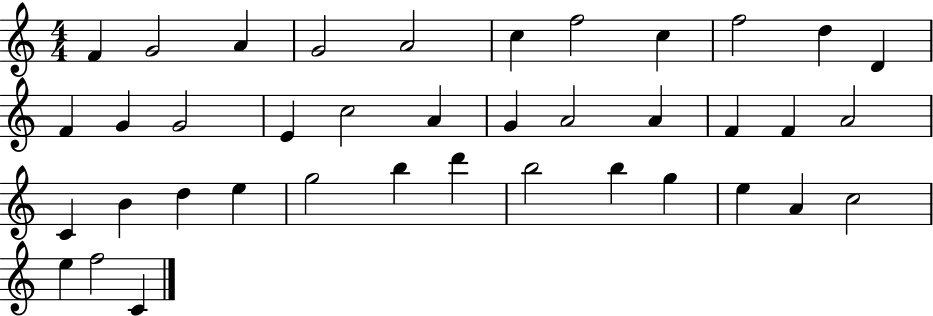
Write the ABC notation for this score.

X:1
T:
M:4/4
L:1/8
K:C
F2 G4 A2 | G4 A4 | c2 f4 c2 | f4 d2 D2 |
F2 G2 G4 | E2 c4 A2 | G2 A4 A2 | F2 F2 A4 |
C2 B2 d2 e2 | g4 b2 d'2 | b4 b2 g2 | e2 A2 c4 |
e2 f4 C2 |]